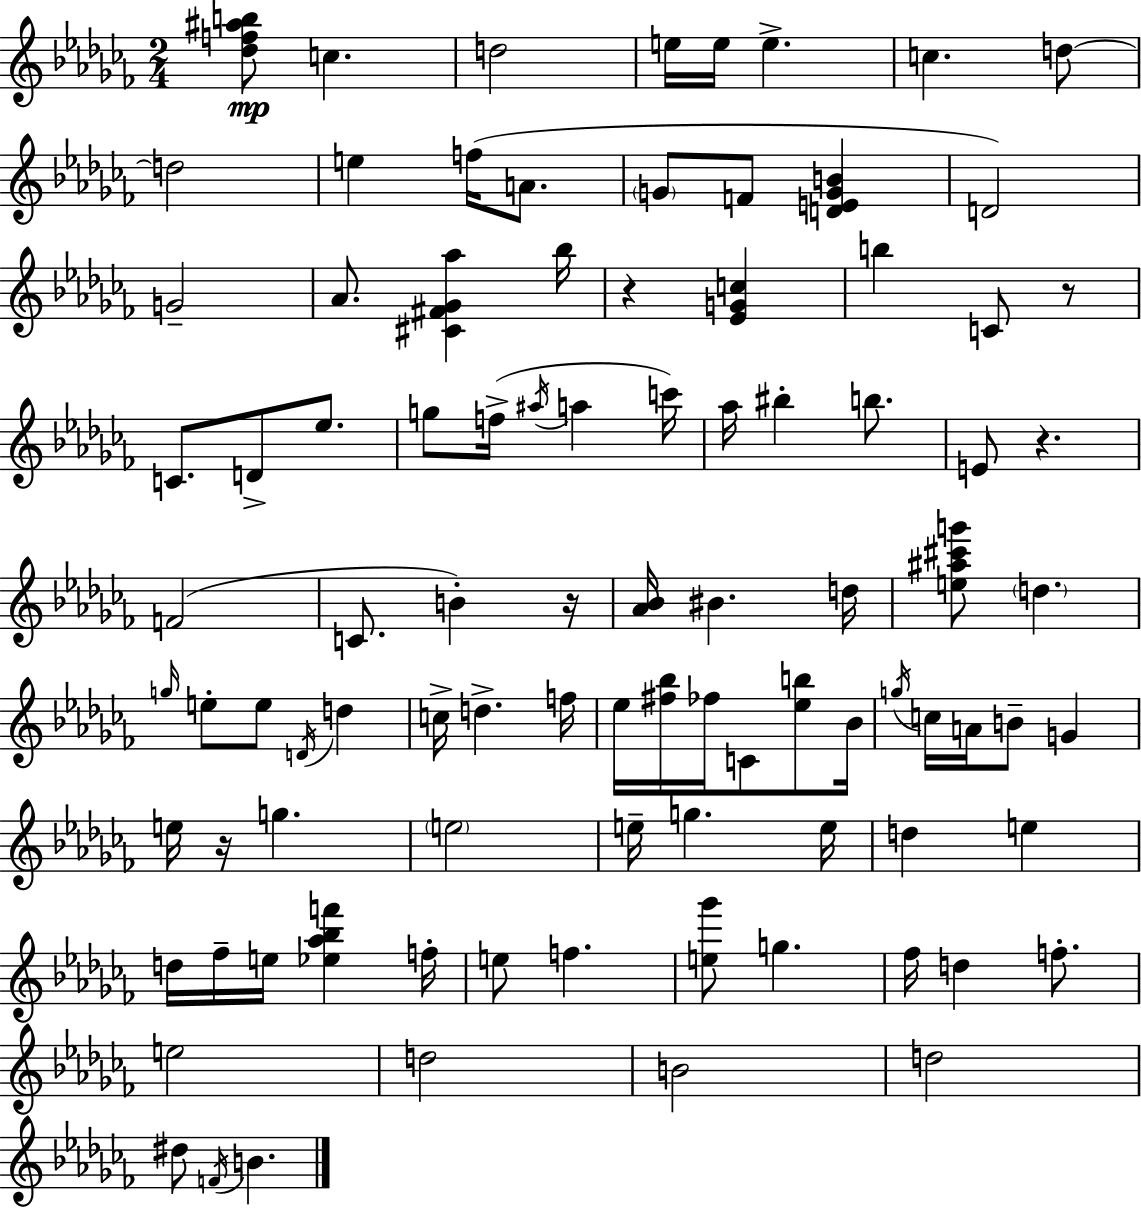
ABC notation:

X:1
T:
M:2/4
L:1/8
K:Abm
!mp![d=f^a=b] =c3 | =d4 | =e/2 =e/2 !accent!=e3 | =c3 =d- |
=d4 | =e2 (=f/2 =A3/2 | =G =F [=D=E=G=B]2 | =D4) |
!tenuto!=G4 | A3/2 [^C^FGa]2 b/2 | z2 [E=G=c]2 | =b2 =C z |
=C3/2 !accent!=D e3/2 | =g (!accent!=f/2 {/^a/2} =a2 =c'/2) | a/2 .^b2 =b3/2 | =E z3 |
(=F4 | =C3/2 .=B2) z/2 | [AB]/2 ^B3 =d/2 | [=e^a^c'=g'] =d3 |
{=g/2} .=e =e {/=D/2} =d2 | !accent!=c/2 !accent!=d3 =f/2 | e/2 [^fb]/2 _f/2 =C [e=b] _B/2 | {/=g/2} =c/2 =A/2 !tenuto!=B =G2 |
=e/2 z/2 =g3 | =e4 | !tenuto!=e/2 =g3 =e/2 | =d2 =e2 |
=d/2 !tenuto!f/2 =e/2 [_eab=f']2 .=f/2 | =e =f3 | [=eg'] =g3 | f/2 =d2 .=f3/2 |
=e4 | =d4 | =B4 | =d4 |
^d {/=F/2} =B3 |]